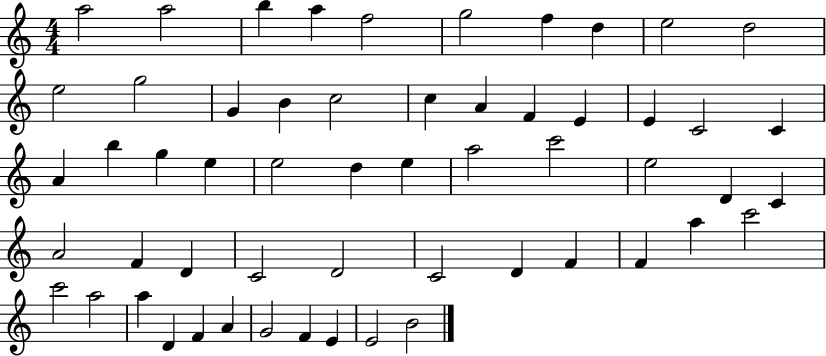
A5/h A5/h B5/q A5/q F5/h G5/h F5/q D5/q E5/h D5/h E5/h G5/h G4/q B4/q C5/h C5/q A4/q F4/q E4/q E4/q C4/h C4/q A4/q B5/q G5/q E5/q E5/h D5/q E5/q A5/h C6/h E5/h D4/q C4/q A4/h F4/q D4/q C4/h D4/h C4/h D4/q F4/q F4/q A5/q C6/h C6/h A5/h A5/q D4/q F4/q A4/q G4/h F4/q E4/q E4/h B4/h